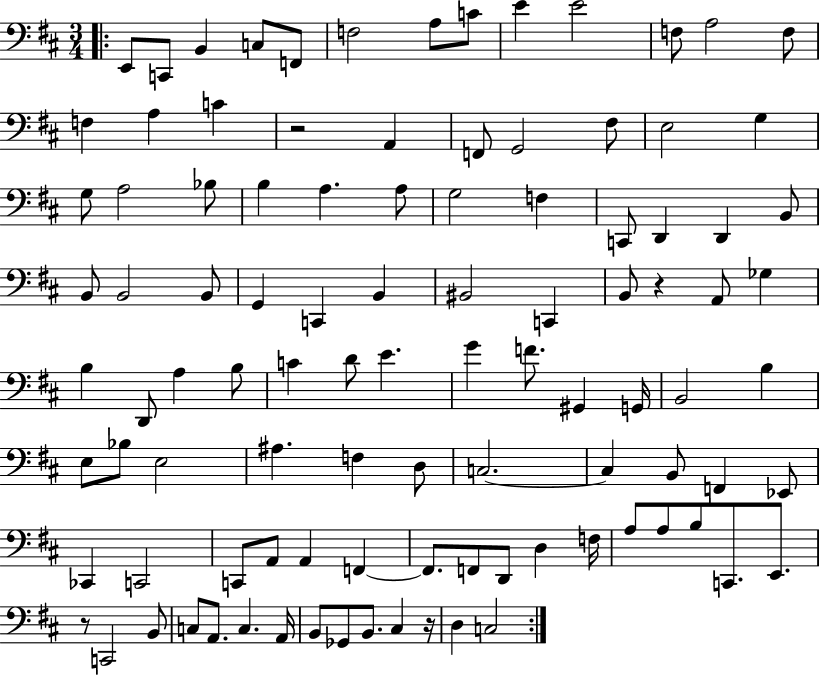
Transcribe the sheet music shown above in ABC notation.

X:1
T:
M:3/4
L:1/8
K:D clef=bass
|: E,, =C,, B,,2 =C, =F,, | =F,4 A, =C | E2 E4 | =F, A,4 =F, |
=F,2 A,2 =C2 | z4 A,,2 | =F,, G,,4 ^F, | E,4 G,2 |
G, A,4 _B, | B,2 A,3 A, | G,4 =F,2 | =C,, D,,2 D,,2 B,, |
B,, B,,4 B,, | G,,2 =C,,2 B,,2 | ^B,,4 =C,,2 | B,, z2 A,, _G,2 |
B,2 D,, A,2 B, | =C2 D E3 | G2 =F3/2 ^G,,2 =G,,/2 | B,,4 B,2 |
E, _B, E,4 | ^A,3 =F,2 D, | =C,6- | =C,2 B,, =F,,2 _E,, |
_C,,2 =C,,4 | =C,, A,, A,,2 =F,,2- | =F,,3/2 =F,, D,, D,2 =F,/2 | A, A, B, =C,,3/2 E,,3/2 |
z =C,,4 B,, | =C, A,,3/2 =C,3 A,,/2 | B,, _G,, B,,3/2 C,2 z/2 | D,2 =C,4 :|